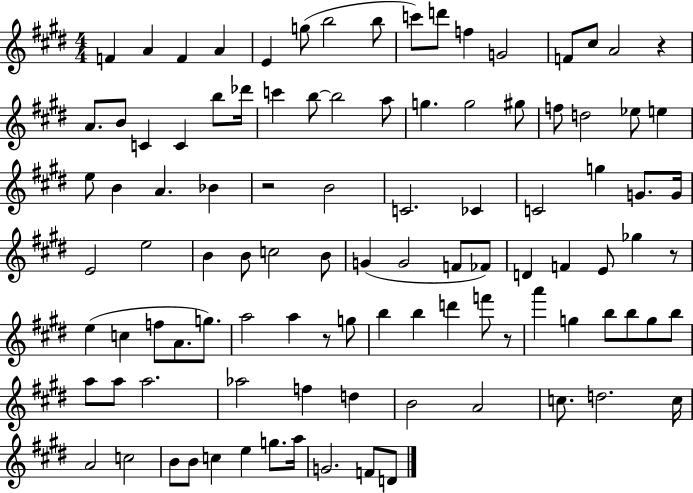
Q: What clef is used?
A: treble